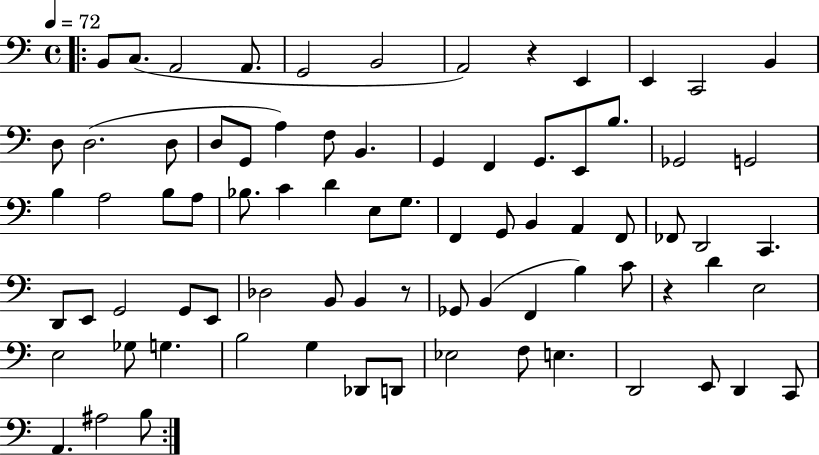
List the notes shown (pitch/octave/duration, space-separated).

B2/e C3/e. A2/h A2/e. G2/h B2/h A2/h R/q E2/q E2/q C2/h B2/q D3/e D3/h. D3/e D3/e G2/e A3/q F3/e B2/q. G2/q F2/q G2/e. E2/e B3/e. Gb2/h G2/h B3/q A3/h B3/e A3/e Bb3/e. C4/q D4/q E3/e G3/e. F2/q G2/e B2/q A2/q F2/e Fb2/e D2/h C2/q. D2/e E2/e G2/h G2/e E2/e Db3/h B2/e B2/q R/e Gb2/e B2/q F2/q B3/q C4/e R/q D4/q E3/h E3/h Gb3/e G3/q. B3/h G3/q Db2/e D2/e Eb3/h F3/e E3/q. D2/h E2/e D2/q C2/e A2/q. A#3/h B3/e